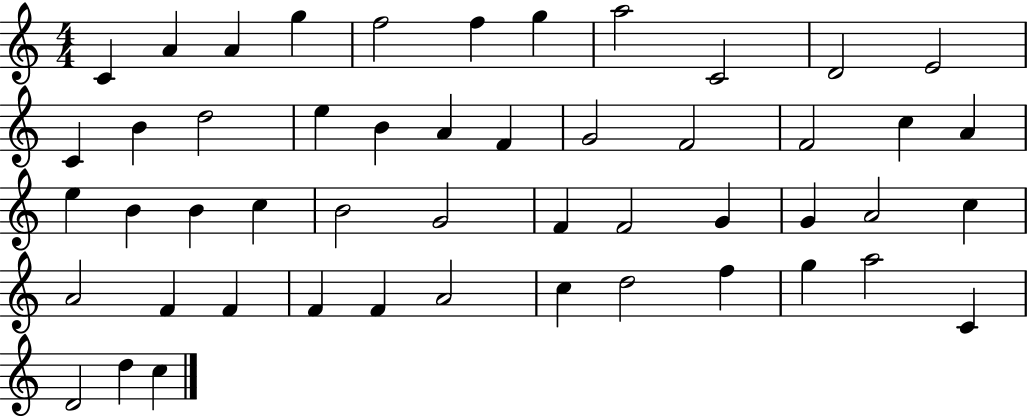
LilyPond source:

{
  \clef treble
  \numericTimeSignature
  \time 4/4
  \key c \major
  c'4 a'4 a'4 g''4 | f''2 f''4 g''4 | a''2 c'2 | d'2 e'2 | \break c'4 b'4 d''2 | e''4 b'4 a'4 f'4 | g'2 f'2 | f'2 c''4 a'4 | \break e''4 b'4 b'4 c''4 | b'2 g'2 | f'4 f'2 g'4 | g'4 a'2 c''4 | \break a'2 f'4 f'4 | f'4 f'4 a'2 | c''4 d''2 f''4 | g''4 a''2 c'4 | \break d'2 d''4 c''4 | \bar "|."
}